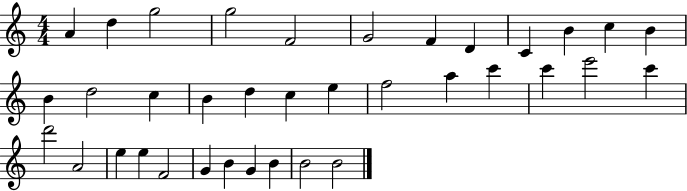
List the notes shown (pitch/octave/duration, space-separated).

A4/q D5/q G5/h G5/h F4/h G4/h F4/q D4/q C4/q B4/q C5/q B4/q B4/q D5/h C5/q B4/q D5/q C5/q E5/q F5/h A5/q C6/q C6/q E6/h C6/q D6/h A4/h E5/q E5/q F4/h G4/q B4/q G4/q B4/q B4/h B4/h